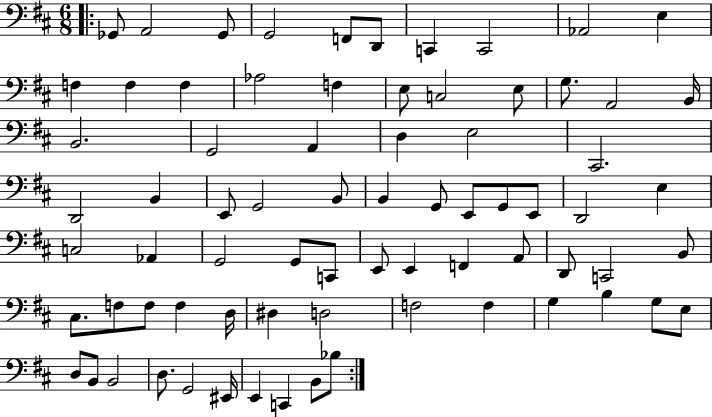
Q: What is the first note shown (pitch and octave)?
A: Gb2